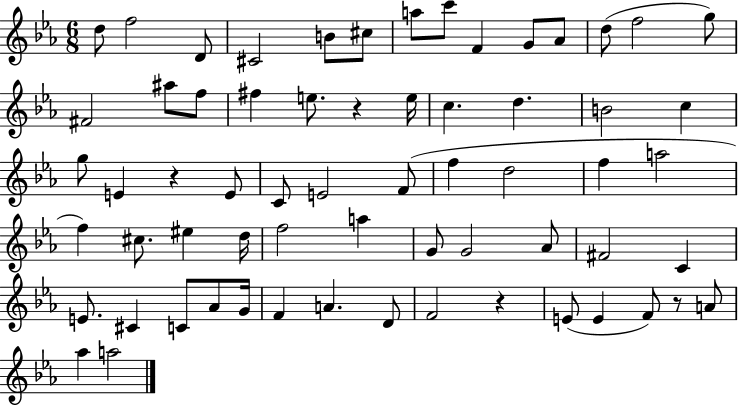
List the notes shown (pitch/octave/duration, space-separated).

D5/e F5/h D4/e C#4/h B4/e C#5/e A5/e C6/e F4/q G4/e Ab4/e D5/e F5/h G5/e F#4/h A#5/e F5/e F#5/q E5/e. R/q E5/s C5/q. D5/q. B4/h C5/q G5/e E4/q R/q E4/e C4/e E4/h F4/e F5/q D5/h F5/q A5/h F5/q C#5/e. E#5/q D5/s F5/h A5/q G4/e G4/h Ab4/e F#4/h C4/q E4/e. C#4/q C4/e Ab4/e G4/s F4/q A4/q. D4/e F4/h R/q E4/e E4/q F4/e R/e A4/e Ab5/q A5/h